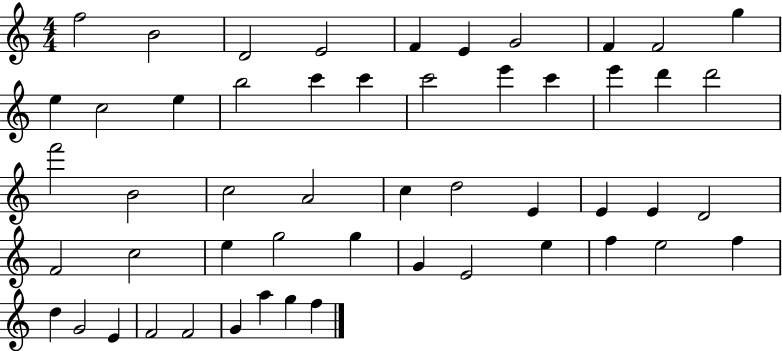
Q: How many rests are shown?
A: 0